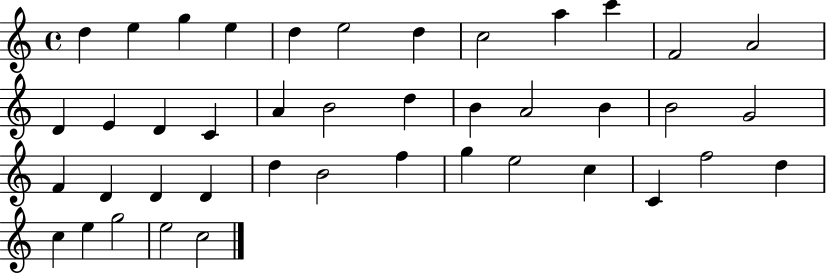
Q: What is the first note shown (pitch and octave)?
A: D5